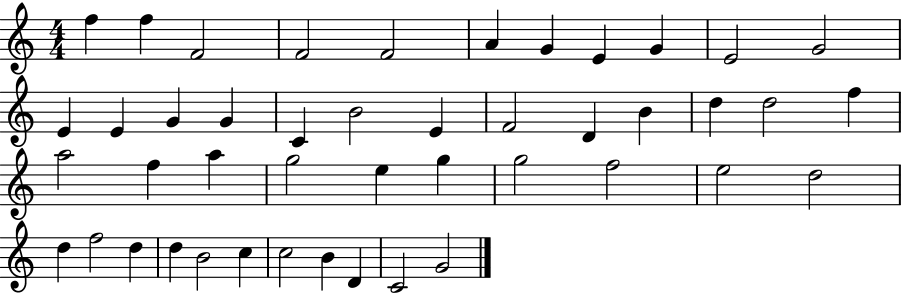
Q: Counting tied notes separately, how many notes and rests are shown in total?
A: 45